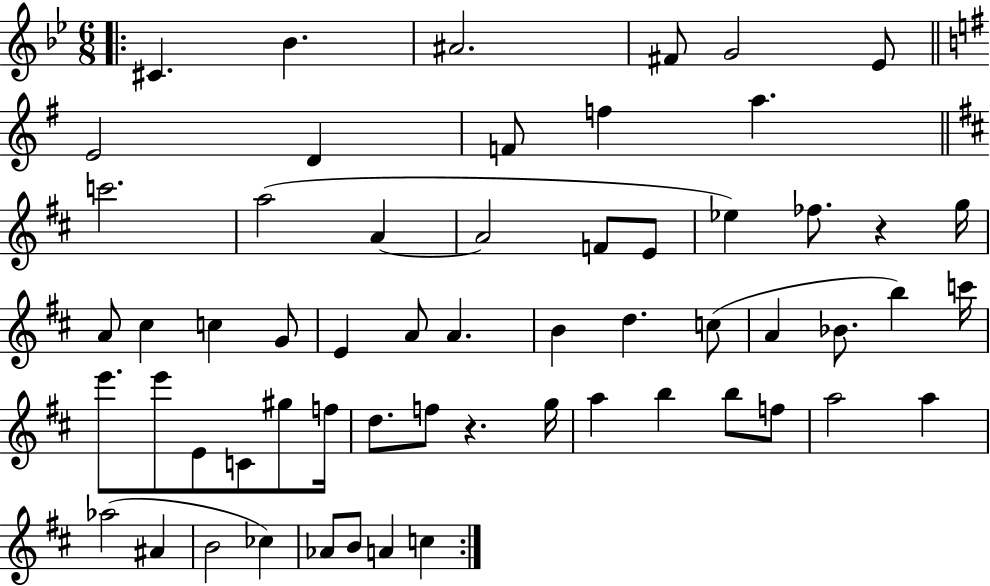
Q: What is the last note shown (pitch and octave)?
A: C5